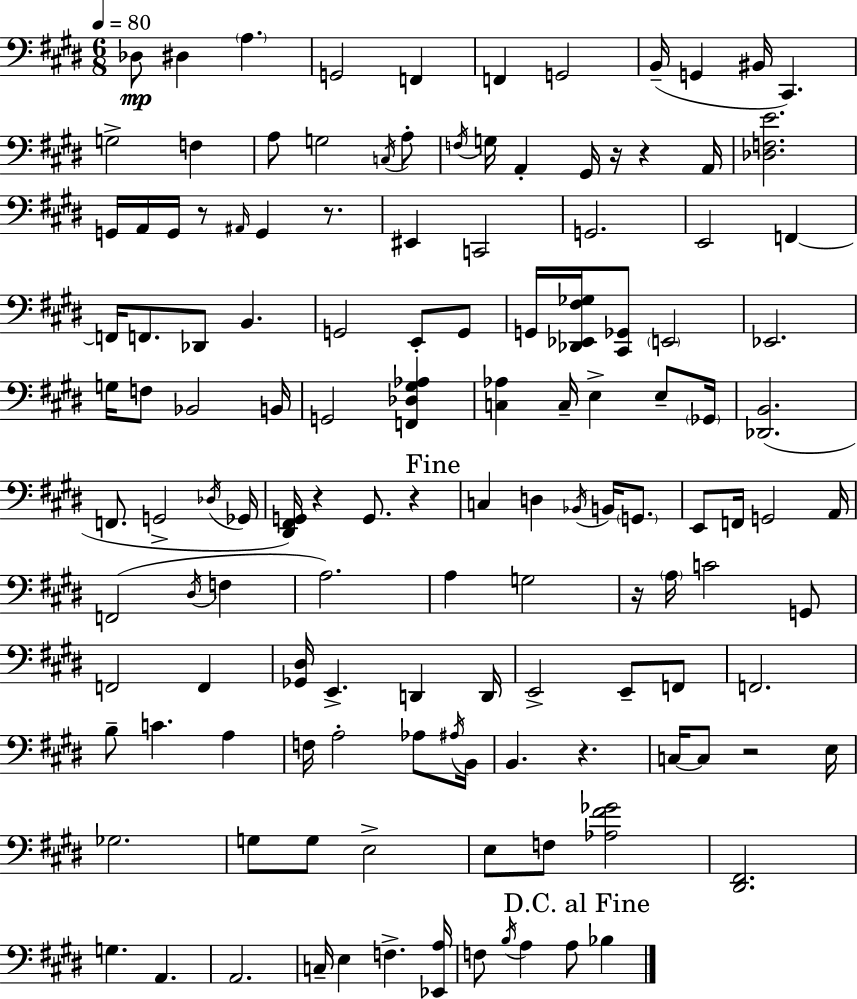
{
  \clef bass
  \numericTimeSignature
  \time 6/8
  \key e \major
  \tempo 4 = 80
  des8\mp dis4 \parenthesize a4. | g,2 f,4 | f,4 g,2 | b,16--( g,4 bis,16 cis,4.) | \break g2-> f4 | a8 g2 \acciaccatura { c16 } a8-. | \acciaccatura { f16 } g16 a,4-. gis,16 r16 r4 a,16 | <des f e'>2. | \break g,16 a,16 g,16 r8 \grace { ais,16 } g,4 r8. | eis,4 c,2 | g,2. | e,2 f,4~ | \break f,16 f,8. des,8 b,4. | g,2 e,8-. g,8 | g,16 <des, ees, fis ges>16 <cis, ges,>8 \parenthesize e,2 | ees,2. | \break g16 f8 bes,2 b,16 | g,2 <f, des gis aes>4 | <c aes>4 c16-- e4-> e8-- \parenthesize ges,16 | <des, b,>2.( | \break f,8. g,2-> \acciaccatura { des16 } ges,16 | <dis, fis, g,>16) r4 g,8. r4 | \once \override Score.RehearsalMark.break-visibility = #begin-of-line-invisible \once \override Score.RehearsalMark.self-alignment-X = #RIGHT \mark "Fine" c4 d4 \acciaccatura { bes,16 } b,16 \parenthesize g,8. | e,8 f,16 g,2 a,16 | \break f,2( \acciaccatura { dis16 } f4 | a2.) | a4 g2 | r16 \parenthesize a16 c'2 g,8 | \break f,2 f,4 | <ges, dis>16 e,4.-> d,4 d,16 | e,2-> e,8-- f,8 | f,2. | \break b8-- c'4. a4 | f16 a2-. aes8 \acciaccatura { ais16 } b,16 | b,4. r4. | c16~ c8 r2 e16 | \break ges2. | g8 g8 e2-> | e8 f8 <aes fis' ges'>2 | <dis, fis,>2. | \break g4. a,4. | a,2. | c16-- e4 f4.-> <ees, a>16 | f8 \acciaccatura { b16 } a4 a8 bes4 | \break \once \override Score.RehearsalMark.break-visibility = #begin-of-line-invisible \once \override Score.RehearsalMark.self-alignment-X = #RIGHT \mark "D.C. al Fine" \bar "|."
}